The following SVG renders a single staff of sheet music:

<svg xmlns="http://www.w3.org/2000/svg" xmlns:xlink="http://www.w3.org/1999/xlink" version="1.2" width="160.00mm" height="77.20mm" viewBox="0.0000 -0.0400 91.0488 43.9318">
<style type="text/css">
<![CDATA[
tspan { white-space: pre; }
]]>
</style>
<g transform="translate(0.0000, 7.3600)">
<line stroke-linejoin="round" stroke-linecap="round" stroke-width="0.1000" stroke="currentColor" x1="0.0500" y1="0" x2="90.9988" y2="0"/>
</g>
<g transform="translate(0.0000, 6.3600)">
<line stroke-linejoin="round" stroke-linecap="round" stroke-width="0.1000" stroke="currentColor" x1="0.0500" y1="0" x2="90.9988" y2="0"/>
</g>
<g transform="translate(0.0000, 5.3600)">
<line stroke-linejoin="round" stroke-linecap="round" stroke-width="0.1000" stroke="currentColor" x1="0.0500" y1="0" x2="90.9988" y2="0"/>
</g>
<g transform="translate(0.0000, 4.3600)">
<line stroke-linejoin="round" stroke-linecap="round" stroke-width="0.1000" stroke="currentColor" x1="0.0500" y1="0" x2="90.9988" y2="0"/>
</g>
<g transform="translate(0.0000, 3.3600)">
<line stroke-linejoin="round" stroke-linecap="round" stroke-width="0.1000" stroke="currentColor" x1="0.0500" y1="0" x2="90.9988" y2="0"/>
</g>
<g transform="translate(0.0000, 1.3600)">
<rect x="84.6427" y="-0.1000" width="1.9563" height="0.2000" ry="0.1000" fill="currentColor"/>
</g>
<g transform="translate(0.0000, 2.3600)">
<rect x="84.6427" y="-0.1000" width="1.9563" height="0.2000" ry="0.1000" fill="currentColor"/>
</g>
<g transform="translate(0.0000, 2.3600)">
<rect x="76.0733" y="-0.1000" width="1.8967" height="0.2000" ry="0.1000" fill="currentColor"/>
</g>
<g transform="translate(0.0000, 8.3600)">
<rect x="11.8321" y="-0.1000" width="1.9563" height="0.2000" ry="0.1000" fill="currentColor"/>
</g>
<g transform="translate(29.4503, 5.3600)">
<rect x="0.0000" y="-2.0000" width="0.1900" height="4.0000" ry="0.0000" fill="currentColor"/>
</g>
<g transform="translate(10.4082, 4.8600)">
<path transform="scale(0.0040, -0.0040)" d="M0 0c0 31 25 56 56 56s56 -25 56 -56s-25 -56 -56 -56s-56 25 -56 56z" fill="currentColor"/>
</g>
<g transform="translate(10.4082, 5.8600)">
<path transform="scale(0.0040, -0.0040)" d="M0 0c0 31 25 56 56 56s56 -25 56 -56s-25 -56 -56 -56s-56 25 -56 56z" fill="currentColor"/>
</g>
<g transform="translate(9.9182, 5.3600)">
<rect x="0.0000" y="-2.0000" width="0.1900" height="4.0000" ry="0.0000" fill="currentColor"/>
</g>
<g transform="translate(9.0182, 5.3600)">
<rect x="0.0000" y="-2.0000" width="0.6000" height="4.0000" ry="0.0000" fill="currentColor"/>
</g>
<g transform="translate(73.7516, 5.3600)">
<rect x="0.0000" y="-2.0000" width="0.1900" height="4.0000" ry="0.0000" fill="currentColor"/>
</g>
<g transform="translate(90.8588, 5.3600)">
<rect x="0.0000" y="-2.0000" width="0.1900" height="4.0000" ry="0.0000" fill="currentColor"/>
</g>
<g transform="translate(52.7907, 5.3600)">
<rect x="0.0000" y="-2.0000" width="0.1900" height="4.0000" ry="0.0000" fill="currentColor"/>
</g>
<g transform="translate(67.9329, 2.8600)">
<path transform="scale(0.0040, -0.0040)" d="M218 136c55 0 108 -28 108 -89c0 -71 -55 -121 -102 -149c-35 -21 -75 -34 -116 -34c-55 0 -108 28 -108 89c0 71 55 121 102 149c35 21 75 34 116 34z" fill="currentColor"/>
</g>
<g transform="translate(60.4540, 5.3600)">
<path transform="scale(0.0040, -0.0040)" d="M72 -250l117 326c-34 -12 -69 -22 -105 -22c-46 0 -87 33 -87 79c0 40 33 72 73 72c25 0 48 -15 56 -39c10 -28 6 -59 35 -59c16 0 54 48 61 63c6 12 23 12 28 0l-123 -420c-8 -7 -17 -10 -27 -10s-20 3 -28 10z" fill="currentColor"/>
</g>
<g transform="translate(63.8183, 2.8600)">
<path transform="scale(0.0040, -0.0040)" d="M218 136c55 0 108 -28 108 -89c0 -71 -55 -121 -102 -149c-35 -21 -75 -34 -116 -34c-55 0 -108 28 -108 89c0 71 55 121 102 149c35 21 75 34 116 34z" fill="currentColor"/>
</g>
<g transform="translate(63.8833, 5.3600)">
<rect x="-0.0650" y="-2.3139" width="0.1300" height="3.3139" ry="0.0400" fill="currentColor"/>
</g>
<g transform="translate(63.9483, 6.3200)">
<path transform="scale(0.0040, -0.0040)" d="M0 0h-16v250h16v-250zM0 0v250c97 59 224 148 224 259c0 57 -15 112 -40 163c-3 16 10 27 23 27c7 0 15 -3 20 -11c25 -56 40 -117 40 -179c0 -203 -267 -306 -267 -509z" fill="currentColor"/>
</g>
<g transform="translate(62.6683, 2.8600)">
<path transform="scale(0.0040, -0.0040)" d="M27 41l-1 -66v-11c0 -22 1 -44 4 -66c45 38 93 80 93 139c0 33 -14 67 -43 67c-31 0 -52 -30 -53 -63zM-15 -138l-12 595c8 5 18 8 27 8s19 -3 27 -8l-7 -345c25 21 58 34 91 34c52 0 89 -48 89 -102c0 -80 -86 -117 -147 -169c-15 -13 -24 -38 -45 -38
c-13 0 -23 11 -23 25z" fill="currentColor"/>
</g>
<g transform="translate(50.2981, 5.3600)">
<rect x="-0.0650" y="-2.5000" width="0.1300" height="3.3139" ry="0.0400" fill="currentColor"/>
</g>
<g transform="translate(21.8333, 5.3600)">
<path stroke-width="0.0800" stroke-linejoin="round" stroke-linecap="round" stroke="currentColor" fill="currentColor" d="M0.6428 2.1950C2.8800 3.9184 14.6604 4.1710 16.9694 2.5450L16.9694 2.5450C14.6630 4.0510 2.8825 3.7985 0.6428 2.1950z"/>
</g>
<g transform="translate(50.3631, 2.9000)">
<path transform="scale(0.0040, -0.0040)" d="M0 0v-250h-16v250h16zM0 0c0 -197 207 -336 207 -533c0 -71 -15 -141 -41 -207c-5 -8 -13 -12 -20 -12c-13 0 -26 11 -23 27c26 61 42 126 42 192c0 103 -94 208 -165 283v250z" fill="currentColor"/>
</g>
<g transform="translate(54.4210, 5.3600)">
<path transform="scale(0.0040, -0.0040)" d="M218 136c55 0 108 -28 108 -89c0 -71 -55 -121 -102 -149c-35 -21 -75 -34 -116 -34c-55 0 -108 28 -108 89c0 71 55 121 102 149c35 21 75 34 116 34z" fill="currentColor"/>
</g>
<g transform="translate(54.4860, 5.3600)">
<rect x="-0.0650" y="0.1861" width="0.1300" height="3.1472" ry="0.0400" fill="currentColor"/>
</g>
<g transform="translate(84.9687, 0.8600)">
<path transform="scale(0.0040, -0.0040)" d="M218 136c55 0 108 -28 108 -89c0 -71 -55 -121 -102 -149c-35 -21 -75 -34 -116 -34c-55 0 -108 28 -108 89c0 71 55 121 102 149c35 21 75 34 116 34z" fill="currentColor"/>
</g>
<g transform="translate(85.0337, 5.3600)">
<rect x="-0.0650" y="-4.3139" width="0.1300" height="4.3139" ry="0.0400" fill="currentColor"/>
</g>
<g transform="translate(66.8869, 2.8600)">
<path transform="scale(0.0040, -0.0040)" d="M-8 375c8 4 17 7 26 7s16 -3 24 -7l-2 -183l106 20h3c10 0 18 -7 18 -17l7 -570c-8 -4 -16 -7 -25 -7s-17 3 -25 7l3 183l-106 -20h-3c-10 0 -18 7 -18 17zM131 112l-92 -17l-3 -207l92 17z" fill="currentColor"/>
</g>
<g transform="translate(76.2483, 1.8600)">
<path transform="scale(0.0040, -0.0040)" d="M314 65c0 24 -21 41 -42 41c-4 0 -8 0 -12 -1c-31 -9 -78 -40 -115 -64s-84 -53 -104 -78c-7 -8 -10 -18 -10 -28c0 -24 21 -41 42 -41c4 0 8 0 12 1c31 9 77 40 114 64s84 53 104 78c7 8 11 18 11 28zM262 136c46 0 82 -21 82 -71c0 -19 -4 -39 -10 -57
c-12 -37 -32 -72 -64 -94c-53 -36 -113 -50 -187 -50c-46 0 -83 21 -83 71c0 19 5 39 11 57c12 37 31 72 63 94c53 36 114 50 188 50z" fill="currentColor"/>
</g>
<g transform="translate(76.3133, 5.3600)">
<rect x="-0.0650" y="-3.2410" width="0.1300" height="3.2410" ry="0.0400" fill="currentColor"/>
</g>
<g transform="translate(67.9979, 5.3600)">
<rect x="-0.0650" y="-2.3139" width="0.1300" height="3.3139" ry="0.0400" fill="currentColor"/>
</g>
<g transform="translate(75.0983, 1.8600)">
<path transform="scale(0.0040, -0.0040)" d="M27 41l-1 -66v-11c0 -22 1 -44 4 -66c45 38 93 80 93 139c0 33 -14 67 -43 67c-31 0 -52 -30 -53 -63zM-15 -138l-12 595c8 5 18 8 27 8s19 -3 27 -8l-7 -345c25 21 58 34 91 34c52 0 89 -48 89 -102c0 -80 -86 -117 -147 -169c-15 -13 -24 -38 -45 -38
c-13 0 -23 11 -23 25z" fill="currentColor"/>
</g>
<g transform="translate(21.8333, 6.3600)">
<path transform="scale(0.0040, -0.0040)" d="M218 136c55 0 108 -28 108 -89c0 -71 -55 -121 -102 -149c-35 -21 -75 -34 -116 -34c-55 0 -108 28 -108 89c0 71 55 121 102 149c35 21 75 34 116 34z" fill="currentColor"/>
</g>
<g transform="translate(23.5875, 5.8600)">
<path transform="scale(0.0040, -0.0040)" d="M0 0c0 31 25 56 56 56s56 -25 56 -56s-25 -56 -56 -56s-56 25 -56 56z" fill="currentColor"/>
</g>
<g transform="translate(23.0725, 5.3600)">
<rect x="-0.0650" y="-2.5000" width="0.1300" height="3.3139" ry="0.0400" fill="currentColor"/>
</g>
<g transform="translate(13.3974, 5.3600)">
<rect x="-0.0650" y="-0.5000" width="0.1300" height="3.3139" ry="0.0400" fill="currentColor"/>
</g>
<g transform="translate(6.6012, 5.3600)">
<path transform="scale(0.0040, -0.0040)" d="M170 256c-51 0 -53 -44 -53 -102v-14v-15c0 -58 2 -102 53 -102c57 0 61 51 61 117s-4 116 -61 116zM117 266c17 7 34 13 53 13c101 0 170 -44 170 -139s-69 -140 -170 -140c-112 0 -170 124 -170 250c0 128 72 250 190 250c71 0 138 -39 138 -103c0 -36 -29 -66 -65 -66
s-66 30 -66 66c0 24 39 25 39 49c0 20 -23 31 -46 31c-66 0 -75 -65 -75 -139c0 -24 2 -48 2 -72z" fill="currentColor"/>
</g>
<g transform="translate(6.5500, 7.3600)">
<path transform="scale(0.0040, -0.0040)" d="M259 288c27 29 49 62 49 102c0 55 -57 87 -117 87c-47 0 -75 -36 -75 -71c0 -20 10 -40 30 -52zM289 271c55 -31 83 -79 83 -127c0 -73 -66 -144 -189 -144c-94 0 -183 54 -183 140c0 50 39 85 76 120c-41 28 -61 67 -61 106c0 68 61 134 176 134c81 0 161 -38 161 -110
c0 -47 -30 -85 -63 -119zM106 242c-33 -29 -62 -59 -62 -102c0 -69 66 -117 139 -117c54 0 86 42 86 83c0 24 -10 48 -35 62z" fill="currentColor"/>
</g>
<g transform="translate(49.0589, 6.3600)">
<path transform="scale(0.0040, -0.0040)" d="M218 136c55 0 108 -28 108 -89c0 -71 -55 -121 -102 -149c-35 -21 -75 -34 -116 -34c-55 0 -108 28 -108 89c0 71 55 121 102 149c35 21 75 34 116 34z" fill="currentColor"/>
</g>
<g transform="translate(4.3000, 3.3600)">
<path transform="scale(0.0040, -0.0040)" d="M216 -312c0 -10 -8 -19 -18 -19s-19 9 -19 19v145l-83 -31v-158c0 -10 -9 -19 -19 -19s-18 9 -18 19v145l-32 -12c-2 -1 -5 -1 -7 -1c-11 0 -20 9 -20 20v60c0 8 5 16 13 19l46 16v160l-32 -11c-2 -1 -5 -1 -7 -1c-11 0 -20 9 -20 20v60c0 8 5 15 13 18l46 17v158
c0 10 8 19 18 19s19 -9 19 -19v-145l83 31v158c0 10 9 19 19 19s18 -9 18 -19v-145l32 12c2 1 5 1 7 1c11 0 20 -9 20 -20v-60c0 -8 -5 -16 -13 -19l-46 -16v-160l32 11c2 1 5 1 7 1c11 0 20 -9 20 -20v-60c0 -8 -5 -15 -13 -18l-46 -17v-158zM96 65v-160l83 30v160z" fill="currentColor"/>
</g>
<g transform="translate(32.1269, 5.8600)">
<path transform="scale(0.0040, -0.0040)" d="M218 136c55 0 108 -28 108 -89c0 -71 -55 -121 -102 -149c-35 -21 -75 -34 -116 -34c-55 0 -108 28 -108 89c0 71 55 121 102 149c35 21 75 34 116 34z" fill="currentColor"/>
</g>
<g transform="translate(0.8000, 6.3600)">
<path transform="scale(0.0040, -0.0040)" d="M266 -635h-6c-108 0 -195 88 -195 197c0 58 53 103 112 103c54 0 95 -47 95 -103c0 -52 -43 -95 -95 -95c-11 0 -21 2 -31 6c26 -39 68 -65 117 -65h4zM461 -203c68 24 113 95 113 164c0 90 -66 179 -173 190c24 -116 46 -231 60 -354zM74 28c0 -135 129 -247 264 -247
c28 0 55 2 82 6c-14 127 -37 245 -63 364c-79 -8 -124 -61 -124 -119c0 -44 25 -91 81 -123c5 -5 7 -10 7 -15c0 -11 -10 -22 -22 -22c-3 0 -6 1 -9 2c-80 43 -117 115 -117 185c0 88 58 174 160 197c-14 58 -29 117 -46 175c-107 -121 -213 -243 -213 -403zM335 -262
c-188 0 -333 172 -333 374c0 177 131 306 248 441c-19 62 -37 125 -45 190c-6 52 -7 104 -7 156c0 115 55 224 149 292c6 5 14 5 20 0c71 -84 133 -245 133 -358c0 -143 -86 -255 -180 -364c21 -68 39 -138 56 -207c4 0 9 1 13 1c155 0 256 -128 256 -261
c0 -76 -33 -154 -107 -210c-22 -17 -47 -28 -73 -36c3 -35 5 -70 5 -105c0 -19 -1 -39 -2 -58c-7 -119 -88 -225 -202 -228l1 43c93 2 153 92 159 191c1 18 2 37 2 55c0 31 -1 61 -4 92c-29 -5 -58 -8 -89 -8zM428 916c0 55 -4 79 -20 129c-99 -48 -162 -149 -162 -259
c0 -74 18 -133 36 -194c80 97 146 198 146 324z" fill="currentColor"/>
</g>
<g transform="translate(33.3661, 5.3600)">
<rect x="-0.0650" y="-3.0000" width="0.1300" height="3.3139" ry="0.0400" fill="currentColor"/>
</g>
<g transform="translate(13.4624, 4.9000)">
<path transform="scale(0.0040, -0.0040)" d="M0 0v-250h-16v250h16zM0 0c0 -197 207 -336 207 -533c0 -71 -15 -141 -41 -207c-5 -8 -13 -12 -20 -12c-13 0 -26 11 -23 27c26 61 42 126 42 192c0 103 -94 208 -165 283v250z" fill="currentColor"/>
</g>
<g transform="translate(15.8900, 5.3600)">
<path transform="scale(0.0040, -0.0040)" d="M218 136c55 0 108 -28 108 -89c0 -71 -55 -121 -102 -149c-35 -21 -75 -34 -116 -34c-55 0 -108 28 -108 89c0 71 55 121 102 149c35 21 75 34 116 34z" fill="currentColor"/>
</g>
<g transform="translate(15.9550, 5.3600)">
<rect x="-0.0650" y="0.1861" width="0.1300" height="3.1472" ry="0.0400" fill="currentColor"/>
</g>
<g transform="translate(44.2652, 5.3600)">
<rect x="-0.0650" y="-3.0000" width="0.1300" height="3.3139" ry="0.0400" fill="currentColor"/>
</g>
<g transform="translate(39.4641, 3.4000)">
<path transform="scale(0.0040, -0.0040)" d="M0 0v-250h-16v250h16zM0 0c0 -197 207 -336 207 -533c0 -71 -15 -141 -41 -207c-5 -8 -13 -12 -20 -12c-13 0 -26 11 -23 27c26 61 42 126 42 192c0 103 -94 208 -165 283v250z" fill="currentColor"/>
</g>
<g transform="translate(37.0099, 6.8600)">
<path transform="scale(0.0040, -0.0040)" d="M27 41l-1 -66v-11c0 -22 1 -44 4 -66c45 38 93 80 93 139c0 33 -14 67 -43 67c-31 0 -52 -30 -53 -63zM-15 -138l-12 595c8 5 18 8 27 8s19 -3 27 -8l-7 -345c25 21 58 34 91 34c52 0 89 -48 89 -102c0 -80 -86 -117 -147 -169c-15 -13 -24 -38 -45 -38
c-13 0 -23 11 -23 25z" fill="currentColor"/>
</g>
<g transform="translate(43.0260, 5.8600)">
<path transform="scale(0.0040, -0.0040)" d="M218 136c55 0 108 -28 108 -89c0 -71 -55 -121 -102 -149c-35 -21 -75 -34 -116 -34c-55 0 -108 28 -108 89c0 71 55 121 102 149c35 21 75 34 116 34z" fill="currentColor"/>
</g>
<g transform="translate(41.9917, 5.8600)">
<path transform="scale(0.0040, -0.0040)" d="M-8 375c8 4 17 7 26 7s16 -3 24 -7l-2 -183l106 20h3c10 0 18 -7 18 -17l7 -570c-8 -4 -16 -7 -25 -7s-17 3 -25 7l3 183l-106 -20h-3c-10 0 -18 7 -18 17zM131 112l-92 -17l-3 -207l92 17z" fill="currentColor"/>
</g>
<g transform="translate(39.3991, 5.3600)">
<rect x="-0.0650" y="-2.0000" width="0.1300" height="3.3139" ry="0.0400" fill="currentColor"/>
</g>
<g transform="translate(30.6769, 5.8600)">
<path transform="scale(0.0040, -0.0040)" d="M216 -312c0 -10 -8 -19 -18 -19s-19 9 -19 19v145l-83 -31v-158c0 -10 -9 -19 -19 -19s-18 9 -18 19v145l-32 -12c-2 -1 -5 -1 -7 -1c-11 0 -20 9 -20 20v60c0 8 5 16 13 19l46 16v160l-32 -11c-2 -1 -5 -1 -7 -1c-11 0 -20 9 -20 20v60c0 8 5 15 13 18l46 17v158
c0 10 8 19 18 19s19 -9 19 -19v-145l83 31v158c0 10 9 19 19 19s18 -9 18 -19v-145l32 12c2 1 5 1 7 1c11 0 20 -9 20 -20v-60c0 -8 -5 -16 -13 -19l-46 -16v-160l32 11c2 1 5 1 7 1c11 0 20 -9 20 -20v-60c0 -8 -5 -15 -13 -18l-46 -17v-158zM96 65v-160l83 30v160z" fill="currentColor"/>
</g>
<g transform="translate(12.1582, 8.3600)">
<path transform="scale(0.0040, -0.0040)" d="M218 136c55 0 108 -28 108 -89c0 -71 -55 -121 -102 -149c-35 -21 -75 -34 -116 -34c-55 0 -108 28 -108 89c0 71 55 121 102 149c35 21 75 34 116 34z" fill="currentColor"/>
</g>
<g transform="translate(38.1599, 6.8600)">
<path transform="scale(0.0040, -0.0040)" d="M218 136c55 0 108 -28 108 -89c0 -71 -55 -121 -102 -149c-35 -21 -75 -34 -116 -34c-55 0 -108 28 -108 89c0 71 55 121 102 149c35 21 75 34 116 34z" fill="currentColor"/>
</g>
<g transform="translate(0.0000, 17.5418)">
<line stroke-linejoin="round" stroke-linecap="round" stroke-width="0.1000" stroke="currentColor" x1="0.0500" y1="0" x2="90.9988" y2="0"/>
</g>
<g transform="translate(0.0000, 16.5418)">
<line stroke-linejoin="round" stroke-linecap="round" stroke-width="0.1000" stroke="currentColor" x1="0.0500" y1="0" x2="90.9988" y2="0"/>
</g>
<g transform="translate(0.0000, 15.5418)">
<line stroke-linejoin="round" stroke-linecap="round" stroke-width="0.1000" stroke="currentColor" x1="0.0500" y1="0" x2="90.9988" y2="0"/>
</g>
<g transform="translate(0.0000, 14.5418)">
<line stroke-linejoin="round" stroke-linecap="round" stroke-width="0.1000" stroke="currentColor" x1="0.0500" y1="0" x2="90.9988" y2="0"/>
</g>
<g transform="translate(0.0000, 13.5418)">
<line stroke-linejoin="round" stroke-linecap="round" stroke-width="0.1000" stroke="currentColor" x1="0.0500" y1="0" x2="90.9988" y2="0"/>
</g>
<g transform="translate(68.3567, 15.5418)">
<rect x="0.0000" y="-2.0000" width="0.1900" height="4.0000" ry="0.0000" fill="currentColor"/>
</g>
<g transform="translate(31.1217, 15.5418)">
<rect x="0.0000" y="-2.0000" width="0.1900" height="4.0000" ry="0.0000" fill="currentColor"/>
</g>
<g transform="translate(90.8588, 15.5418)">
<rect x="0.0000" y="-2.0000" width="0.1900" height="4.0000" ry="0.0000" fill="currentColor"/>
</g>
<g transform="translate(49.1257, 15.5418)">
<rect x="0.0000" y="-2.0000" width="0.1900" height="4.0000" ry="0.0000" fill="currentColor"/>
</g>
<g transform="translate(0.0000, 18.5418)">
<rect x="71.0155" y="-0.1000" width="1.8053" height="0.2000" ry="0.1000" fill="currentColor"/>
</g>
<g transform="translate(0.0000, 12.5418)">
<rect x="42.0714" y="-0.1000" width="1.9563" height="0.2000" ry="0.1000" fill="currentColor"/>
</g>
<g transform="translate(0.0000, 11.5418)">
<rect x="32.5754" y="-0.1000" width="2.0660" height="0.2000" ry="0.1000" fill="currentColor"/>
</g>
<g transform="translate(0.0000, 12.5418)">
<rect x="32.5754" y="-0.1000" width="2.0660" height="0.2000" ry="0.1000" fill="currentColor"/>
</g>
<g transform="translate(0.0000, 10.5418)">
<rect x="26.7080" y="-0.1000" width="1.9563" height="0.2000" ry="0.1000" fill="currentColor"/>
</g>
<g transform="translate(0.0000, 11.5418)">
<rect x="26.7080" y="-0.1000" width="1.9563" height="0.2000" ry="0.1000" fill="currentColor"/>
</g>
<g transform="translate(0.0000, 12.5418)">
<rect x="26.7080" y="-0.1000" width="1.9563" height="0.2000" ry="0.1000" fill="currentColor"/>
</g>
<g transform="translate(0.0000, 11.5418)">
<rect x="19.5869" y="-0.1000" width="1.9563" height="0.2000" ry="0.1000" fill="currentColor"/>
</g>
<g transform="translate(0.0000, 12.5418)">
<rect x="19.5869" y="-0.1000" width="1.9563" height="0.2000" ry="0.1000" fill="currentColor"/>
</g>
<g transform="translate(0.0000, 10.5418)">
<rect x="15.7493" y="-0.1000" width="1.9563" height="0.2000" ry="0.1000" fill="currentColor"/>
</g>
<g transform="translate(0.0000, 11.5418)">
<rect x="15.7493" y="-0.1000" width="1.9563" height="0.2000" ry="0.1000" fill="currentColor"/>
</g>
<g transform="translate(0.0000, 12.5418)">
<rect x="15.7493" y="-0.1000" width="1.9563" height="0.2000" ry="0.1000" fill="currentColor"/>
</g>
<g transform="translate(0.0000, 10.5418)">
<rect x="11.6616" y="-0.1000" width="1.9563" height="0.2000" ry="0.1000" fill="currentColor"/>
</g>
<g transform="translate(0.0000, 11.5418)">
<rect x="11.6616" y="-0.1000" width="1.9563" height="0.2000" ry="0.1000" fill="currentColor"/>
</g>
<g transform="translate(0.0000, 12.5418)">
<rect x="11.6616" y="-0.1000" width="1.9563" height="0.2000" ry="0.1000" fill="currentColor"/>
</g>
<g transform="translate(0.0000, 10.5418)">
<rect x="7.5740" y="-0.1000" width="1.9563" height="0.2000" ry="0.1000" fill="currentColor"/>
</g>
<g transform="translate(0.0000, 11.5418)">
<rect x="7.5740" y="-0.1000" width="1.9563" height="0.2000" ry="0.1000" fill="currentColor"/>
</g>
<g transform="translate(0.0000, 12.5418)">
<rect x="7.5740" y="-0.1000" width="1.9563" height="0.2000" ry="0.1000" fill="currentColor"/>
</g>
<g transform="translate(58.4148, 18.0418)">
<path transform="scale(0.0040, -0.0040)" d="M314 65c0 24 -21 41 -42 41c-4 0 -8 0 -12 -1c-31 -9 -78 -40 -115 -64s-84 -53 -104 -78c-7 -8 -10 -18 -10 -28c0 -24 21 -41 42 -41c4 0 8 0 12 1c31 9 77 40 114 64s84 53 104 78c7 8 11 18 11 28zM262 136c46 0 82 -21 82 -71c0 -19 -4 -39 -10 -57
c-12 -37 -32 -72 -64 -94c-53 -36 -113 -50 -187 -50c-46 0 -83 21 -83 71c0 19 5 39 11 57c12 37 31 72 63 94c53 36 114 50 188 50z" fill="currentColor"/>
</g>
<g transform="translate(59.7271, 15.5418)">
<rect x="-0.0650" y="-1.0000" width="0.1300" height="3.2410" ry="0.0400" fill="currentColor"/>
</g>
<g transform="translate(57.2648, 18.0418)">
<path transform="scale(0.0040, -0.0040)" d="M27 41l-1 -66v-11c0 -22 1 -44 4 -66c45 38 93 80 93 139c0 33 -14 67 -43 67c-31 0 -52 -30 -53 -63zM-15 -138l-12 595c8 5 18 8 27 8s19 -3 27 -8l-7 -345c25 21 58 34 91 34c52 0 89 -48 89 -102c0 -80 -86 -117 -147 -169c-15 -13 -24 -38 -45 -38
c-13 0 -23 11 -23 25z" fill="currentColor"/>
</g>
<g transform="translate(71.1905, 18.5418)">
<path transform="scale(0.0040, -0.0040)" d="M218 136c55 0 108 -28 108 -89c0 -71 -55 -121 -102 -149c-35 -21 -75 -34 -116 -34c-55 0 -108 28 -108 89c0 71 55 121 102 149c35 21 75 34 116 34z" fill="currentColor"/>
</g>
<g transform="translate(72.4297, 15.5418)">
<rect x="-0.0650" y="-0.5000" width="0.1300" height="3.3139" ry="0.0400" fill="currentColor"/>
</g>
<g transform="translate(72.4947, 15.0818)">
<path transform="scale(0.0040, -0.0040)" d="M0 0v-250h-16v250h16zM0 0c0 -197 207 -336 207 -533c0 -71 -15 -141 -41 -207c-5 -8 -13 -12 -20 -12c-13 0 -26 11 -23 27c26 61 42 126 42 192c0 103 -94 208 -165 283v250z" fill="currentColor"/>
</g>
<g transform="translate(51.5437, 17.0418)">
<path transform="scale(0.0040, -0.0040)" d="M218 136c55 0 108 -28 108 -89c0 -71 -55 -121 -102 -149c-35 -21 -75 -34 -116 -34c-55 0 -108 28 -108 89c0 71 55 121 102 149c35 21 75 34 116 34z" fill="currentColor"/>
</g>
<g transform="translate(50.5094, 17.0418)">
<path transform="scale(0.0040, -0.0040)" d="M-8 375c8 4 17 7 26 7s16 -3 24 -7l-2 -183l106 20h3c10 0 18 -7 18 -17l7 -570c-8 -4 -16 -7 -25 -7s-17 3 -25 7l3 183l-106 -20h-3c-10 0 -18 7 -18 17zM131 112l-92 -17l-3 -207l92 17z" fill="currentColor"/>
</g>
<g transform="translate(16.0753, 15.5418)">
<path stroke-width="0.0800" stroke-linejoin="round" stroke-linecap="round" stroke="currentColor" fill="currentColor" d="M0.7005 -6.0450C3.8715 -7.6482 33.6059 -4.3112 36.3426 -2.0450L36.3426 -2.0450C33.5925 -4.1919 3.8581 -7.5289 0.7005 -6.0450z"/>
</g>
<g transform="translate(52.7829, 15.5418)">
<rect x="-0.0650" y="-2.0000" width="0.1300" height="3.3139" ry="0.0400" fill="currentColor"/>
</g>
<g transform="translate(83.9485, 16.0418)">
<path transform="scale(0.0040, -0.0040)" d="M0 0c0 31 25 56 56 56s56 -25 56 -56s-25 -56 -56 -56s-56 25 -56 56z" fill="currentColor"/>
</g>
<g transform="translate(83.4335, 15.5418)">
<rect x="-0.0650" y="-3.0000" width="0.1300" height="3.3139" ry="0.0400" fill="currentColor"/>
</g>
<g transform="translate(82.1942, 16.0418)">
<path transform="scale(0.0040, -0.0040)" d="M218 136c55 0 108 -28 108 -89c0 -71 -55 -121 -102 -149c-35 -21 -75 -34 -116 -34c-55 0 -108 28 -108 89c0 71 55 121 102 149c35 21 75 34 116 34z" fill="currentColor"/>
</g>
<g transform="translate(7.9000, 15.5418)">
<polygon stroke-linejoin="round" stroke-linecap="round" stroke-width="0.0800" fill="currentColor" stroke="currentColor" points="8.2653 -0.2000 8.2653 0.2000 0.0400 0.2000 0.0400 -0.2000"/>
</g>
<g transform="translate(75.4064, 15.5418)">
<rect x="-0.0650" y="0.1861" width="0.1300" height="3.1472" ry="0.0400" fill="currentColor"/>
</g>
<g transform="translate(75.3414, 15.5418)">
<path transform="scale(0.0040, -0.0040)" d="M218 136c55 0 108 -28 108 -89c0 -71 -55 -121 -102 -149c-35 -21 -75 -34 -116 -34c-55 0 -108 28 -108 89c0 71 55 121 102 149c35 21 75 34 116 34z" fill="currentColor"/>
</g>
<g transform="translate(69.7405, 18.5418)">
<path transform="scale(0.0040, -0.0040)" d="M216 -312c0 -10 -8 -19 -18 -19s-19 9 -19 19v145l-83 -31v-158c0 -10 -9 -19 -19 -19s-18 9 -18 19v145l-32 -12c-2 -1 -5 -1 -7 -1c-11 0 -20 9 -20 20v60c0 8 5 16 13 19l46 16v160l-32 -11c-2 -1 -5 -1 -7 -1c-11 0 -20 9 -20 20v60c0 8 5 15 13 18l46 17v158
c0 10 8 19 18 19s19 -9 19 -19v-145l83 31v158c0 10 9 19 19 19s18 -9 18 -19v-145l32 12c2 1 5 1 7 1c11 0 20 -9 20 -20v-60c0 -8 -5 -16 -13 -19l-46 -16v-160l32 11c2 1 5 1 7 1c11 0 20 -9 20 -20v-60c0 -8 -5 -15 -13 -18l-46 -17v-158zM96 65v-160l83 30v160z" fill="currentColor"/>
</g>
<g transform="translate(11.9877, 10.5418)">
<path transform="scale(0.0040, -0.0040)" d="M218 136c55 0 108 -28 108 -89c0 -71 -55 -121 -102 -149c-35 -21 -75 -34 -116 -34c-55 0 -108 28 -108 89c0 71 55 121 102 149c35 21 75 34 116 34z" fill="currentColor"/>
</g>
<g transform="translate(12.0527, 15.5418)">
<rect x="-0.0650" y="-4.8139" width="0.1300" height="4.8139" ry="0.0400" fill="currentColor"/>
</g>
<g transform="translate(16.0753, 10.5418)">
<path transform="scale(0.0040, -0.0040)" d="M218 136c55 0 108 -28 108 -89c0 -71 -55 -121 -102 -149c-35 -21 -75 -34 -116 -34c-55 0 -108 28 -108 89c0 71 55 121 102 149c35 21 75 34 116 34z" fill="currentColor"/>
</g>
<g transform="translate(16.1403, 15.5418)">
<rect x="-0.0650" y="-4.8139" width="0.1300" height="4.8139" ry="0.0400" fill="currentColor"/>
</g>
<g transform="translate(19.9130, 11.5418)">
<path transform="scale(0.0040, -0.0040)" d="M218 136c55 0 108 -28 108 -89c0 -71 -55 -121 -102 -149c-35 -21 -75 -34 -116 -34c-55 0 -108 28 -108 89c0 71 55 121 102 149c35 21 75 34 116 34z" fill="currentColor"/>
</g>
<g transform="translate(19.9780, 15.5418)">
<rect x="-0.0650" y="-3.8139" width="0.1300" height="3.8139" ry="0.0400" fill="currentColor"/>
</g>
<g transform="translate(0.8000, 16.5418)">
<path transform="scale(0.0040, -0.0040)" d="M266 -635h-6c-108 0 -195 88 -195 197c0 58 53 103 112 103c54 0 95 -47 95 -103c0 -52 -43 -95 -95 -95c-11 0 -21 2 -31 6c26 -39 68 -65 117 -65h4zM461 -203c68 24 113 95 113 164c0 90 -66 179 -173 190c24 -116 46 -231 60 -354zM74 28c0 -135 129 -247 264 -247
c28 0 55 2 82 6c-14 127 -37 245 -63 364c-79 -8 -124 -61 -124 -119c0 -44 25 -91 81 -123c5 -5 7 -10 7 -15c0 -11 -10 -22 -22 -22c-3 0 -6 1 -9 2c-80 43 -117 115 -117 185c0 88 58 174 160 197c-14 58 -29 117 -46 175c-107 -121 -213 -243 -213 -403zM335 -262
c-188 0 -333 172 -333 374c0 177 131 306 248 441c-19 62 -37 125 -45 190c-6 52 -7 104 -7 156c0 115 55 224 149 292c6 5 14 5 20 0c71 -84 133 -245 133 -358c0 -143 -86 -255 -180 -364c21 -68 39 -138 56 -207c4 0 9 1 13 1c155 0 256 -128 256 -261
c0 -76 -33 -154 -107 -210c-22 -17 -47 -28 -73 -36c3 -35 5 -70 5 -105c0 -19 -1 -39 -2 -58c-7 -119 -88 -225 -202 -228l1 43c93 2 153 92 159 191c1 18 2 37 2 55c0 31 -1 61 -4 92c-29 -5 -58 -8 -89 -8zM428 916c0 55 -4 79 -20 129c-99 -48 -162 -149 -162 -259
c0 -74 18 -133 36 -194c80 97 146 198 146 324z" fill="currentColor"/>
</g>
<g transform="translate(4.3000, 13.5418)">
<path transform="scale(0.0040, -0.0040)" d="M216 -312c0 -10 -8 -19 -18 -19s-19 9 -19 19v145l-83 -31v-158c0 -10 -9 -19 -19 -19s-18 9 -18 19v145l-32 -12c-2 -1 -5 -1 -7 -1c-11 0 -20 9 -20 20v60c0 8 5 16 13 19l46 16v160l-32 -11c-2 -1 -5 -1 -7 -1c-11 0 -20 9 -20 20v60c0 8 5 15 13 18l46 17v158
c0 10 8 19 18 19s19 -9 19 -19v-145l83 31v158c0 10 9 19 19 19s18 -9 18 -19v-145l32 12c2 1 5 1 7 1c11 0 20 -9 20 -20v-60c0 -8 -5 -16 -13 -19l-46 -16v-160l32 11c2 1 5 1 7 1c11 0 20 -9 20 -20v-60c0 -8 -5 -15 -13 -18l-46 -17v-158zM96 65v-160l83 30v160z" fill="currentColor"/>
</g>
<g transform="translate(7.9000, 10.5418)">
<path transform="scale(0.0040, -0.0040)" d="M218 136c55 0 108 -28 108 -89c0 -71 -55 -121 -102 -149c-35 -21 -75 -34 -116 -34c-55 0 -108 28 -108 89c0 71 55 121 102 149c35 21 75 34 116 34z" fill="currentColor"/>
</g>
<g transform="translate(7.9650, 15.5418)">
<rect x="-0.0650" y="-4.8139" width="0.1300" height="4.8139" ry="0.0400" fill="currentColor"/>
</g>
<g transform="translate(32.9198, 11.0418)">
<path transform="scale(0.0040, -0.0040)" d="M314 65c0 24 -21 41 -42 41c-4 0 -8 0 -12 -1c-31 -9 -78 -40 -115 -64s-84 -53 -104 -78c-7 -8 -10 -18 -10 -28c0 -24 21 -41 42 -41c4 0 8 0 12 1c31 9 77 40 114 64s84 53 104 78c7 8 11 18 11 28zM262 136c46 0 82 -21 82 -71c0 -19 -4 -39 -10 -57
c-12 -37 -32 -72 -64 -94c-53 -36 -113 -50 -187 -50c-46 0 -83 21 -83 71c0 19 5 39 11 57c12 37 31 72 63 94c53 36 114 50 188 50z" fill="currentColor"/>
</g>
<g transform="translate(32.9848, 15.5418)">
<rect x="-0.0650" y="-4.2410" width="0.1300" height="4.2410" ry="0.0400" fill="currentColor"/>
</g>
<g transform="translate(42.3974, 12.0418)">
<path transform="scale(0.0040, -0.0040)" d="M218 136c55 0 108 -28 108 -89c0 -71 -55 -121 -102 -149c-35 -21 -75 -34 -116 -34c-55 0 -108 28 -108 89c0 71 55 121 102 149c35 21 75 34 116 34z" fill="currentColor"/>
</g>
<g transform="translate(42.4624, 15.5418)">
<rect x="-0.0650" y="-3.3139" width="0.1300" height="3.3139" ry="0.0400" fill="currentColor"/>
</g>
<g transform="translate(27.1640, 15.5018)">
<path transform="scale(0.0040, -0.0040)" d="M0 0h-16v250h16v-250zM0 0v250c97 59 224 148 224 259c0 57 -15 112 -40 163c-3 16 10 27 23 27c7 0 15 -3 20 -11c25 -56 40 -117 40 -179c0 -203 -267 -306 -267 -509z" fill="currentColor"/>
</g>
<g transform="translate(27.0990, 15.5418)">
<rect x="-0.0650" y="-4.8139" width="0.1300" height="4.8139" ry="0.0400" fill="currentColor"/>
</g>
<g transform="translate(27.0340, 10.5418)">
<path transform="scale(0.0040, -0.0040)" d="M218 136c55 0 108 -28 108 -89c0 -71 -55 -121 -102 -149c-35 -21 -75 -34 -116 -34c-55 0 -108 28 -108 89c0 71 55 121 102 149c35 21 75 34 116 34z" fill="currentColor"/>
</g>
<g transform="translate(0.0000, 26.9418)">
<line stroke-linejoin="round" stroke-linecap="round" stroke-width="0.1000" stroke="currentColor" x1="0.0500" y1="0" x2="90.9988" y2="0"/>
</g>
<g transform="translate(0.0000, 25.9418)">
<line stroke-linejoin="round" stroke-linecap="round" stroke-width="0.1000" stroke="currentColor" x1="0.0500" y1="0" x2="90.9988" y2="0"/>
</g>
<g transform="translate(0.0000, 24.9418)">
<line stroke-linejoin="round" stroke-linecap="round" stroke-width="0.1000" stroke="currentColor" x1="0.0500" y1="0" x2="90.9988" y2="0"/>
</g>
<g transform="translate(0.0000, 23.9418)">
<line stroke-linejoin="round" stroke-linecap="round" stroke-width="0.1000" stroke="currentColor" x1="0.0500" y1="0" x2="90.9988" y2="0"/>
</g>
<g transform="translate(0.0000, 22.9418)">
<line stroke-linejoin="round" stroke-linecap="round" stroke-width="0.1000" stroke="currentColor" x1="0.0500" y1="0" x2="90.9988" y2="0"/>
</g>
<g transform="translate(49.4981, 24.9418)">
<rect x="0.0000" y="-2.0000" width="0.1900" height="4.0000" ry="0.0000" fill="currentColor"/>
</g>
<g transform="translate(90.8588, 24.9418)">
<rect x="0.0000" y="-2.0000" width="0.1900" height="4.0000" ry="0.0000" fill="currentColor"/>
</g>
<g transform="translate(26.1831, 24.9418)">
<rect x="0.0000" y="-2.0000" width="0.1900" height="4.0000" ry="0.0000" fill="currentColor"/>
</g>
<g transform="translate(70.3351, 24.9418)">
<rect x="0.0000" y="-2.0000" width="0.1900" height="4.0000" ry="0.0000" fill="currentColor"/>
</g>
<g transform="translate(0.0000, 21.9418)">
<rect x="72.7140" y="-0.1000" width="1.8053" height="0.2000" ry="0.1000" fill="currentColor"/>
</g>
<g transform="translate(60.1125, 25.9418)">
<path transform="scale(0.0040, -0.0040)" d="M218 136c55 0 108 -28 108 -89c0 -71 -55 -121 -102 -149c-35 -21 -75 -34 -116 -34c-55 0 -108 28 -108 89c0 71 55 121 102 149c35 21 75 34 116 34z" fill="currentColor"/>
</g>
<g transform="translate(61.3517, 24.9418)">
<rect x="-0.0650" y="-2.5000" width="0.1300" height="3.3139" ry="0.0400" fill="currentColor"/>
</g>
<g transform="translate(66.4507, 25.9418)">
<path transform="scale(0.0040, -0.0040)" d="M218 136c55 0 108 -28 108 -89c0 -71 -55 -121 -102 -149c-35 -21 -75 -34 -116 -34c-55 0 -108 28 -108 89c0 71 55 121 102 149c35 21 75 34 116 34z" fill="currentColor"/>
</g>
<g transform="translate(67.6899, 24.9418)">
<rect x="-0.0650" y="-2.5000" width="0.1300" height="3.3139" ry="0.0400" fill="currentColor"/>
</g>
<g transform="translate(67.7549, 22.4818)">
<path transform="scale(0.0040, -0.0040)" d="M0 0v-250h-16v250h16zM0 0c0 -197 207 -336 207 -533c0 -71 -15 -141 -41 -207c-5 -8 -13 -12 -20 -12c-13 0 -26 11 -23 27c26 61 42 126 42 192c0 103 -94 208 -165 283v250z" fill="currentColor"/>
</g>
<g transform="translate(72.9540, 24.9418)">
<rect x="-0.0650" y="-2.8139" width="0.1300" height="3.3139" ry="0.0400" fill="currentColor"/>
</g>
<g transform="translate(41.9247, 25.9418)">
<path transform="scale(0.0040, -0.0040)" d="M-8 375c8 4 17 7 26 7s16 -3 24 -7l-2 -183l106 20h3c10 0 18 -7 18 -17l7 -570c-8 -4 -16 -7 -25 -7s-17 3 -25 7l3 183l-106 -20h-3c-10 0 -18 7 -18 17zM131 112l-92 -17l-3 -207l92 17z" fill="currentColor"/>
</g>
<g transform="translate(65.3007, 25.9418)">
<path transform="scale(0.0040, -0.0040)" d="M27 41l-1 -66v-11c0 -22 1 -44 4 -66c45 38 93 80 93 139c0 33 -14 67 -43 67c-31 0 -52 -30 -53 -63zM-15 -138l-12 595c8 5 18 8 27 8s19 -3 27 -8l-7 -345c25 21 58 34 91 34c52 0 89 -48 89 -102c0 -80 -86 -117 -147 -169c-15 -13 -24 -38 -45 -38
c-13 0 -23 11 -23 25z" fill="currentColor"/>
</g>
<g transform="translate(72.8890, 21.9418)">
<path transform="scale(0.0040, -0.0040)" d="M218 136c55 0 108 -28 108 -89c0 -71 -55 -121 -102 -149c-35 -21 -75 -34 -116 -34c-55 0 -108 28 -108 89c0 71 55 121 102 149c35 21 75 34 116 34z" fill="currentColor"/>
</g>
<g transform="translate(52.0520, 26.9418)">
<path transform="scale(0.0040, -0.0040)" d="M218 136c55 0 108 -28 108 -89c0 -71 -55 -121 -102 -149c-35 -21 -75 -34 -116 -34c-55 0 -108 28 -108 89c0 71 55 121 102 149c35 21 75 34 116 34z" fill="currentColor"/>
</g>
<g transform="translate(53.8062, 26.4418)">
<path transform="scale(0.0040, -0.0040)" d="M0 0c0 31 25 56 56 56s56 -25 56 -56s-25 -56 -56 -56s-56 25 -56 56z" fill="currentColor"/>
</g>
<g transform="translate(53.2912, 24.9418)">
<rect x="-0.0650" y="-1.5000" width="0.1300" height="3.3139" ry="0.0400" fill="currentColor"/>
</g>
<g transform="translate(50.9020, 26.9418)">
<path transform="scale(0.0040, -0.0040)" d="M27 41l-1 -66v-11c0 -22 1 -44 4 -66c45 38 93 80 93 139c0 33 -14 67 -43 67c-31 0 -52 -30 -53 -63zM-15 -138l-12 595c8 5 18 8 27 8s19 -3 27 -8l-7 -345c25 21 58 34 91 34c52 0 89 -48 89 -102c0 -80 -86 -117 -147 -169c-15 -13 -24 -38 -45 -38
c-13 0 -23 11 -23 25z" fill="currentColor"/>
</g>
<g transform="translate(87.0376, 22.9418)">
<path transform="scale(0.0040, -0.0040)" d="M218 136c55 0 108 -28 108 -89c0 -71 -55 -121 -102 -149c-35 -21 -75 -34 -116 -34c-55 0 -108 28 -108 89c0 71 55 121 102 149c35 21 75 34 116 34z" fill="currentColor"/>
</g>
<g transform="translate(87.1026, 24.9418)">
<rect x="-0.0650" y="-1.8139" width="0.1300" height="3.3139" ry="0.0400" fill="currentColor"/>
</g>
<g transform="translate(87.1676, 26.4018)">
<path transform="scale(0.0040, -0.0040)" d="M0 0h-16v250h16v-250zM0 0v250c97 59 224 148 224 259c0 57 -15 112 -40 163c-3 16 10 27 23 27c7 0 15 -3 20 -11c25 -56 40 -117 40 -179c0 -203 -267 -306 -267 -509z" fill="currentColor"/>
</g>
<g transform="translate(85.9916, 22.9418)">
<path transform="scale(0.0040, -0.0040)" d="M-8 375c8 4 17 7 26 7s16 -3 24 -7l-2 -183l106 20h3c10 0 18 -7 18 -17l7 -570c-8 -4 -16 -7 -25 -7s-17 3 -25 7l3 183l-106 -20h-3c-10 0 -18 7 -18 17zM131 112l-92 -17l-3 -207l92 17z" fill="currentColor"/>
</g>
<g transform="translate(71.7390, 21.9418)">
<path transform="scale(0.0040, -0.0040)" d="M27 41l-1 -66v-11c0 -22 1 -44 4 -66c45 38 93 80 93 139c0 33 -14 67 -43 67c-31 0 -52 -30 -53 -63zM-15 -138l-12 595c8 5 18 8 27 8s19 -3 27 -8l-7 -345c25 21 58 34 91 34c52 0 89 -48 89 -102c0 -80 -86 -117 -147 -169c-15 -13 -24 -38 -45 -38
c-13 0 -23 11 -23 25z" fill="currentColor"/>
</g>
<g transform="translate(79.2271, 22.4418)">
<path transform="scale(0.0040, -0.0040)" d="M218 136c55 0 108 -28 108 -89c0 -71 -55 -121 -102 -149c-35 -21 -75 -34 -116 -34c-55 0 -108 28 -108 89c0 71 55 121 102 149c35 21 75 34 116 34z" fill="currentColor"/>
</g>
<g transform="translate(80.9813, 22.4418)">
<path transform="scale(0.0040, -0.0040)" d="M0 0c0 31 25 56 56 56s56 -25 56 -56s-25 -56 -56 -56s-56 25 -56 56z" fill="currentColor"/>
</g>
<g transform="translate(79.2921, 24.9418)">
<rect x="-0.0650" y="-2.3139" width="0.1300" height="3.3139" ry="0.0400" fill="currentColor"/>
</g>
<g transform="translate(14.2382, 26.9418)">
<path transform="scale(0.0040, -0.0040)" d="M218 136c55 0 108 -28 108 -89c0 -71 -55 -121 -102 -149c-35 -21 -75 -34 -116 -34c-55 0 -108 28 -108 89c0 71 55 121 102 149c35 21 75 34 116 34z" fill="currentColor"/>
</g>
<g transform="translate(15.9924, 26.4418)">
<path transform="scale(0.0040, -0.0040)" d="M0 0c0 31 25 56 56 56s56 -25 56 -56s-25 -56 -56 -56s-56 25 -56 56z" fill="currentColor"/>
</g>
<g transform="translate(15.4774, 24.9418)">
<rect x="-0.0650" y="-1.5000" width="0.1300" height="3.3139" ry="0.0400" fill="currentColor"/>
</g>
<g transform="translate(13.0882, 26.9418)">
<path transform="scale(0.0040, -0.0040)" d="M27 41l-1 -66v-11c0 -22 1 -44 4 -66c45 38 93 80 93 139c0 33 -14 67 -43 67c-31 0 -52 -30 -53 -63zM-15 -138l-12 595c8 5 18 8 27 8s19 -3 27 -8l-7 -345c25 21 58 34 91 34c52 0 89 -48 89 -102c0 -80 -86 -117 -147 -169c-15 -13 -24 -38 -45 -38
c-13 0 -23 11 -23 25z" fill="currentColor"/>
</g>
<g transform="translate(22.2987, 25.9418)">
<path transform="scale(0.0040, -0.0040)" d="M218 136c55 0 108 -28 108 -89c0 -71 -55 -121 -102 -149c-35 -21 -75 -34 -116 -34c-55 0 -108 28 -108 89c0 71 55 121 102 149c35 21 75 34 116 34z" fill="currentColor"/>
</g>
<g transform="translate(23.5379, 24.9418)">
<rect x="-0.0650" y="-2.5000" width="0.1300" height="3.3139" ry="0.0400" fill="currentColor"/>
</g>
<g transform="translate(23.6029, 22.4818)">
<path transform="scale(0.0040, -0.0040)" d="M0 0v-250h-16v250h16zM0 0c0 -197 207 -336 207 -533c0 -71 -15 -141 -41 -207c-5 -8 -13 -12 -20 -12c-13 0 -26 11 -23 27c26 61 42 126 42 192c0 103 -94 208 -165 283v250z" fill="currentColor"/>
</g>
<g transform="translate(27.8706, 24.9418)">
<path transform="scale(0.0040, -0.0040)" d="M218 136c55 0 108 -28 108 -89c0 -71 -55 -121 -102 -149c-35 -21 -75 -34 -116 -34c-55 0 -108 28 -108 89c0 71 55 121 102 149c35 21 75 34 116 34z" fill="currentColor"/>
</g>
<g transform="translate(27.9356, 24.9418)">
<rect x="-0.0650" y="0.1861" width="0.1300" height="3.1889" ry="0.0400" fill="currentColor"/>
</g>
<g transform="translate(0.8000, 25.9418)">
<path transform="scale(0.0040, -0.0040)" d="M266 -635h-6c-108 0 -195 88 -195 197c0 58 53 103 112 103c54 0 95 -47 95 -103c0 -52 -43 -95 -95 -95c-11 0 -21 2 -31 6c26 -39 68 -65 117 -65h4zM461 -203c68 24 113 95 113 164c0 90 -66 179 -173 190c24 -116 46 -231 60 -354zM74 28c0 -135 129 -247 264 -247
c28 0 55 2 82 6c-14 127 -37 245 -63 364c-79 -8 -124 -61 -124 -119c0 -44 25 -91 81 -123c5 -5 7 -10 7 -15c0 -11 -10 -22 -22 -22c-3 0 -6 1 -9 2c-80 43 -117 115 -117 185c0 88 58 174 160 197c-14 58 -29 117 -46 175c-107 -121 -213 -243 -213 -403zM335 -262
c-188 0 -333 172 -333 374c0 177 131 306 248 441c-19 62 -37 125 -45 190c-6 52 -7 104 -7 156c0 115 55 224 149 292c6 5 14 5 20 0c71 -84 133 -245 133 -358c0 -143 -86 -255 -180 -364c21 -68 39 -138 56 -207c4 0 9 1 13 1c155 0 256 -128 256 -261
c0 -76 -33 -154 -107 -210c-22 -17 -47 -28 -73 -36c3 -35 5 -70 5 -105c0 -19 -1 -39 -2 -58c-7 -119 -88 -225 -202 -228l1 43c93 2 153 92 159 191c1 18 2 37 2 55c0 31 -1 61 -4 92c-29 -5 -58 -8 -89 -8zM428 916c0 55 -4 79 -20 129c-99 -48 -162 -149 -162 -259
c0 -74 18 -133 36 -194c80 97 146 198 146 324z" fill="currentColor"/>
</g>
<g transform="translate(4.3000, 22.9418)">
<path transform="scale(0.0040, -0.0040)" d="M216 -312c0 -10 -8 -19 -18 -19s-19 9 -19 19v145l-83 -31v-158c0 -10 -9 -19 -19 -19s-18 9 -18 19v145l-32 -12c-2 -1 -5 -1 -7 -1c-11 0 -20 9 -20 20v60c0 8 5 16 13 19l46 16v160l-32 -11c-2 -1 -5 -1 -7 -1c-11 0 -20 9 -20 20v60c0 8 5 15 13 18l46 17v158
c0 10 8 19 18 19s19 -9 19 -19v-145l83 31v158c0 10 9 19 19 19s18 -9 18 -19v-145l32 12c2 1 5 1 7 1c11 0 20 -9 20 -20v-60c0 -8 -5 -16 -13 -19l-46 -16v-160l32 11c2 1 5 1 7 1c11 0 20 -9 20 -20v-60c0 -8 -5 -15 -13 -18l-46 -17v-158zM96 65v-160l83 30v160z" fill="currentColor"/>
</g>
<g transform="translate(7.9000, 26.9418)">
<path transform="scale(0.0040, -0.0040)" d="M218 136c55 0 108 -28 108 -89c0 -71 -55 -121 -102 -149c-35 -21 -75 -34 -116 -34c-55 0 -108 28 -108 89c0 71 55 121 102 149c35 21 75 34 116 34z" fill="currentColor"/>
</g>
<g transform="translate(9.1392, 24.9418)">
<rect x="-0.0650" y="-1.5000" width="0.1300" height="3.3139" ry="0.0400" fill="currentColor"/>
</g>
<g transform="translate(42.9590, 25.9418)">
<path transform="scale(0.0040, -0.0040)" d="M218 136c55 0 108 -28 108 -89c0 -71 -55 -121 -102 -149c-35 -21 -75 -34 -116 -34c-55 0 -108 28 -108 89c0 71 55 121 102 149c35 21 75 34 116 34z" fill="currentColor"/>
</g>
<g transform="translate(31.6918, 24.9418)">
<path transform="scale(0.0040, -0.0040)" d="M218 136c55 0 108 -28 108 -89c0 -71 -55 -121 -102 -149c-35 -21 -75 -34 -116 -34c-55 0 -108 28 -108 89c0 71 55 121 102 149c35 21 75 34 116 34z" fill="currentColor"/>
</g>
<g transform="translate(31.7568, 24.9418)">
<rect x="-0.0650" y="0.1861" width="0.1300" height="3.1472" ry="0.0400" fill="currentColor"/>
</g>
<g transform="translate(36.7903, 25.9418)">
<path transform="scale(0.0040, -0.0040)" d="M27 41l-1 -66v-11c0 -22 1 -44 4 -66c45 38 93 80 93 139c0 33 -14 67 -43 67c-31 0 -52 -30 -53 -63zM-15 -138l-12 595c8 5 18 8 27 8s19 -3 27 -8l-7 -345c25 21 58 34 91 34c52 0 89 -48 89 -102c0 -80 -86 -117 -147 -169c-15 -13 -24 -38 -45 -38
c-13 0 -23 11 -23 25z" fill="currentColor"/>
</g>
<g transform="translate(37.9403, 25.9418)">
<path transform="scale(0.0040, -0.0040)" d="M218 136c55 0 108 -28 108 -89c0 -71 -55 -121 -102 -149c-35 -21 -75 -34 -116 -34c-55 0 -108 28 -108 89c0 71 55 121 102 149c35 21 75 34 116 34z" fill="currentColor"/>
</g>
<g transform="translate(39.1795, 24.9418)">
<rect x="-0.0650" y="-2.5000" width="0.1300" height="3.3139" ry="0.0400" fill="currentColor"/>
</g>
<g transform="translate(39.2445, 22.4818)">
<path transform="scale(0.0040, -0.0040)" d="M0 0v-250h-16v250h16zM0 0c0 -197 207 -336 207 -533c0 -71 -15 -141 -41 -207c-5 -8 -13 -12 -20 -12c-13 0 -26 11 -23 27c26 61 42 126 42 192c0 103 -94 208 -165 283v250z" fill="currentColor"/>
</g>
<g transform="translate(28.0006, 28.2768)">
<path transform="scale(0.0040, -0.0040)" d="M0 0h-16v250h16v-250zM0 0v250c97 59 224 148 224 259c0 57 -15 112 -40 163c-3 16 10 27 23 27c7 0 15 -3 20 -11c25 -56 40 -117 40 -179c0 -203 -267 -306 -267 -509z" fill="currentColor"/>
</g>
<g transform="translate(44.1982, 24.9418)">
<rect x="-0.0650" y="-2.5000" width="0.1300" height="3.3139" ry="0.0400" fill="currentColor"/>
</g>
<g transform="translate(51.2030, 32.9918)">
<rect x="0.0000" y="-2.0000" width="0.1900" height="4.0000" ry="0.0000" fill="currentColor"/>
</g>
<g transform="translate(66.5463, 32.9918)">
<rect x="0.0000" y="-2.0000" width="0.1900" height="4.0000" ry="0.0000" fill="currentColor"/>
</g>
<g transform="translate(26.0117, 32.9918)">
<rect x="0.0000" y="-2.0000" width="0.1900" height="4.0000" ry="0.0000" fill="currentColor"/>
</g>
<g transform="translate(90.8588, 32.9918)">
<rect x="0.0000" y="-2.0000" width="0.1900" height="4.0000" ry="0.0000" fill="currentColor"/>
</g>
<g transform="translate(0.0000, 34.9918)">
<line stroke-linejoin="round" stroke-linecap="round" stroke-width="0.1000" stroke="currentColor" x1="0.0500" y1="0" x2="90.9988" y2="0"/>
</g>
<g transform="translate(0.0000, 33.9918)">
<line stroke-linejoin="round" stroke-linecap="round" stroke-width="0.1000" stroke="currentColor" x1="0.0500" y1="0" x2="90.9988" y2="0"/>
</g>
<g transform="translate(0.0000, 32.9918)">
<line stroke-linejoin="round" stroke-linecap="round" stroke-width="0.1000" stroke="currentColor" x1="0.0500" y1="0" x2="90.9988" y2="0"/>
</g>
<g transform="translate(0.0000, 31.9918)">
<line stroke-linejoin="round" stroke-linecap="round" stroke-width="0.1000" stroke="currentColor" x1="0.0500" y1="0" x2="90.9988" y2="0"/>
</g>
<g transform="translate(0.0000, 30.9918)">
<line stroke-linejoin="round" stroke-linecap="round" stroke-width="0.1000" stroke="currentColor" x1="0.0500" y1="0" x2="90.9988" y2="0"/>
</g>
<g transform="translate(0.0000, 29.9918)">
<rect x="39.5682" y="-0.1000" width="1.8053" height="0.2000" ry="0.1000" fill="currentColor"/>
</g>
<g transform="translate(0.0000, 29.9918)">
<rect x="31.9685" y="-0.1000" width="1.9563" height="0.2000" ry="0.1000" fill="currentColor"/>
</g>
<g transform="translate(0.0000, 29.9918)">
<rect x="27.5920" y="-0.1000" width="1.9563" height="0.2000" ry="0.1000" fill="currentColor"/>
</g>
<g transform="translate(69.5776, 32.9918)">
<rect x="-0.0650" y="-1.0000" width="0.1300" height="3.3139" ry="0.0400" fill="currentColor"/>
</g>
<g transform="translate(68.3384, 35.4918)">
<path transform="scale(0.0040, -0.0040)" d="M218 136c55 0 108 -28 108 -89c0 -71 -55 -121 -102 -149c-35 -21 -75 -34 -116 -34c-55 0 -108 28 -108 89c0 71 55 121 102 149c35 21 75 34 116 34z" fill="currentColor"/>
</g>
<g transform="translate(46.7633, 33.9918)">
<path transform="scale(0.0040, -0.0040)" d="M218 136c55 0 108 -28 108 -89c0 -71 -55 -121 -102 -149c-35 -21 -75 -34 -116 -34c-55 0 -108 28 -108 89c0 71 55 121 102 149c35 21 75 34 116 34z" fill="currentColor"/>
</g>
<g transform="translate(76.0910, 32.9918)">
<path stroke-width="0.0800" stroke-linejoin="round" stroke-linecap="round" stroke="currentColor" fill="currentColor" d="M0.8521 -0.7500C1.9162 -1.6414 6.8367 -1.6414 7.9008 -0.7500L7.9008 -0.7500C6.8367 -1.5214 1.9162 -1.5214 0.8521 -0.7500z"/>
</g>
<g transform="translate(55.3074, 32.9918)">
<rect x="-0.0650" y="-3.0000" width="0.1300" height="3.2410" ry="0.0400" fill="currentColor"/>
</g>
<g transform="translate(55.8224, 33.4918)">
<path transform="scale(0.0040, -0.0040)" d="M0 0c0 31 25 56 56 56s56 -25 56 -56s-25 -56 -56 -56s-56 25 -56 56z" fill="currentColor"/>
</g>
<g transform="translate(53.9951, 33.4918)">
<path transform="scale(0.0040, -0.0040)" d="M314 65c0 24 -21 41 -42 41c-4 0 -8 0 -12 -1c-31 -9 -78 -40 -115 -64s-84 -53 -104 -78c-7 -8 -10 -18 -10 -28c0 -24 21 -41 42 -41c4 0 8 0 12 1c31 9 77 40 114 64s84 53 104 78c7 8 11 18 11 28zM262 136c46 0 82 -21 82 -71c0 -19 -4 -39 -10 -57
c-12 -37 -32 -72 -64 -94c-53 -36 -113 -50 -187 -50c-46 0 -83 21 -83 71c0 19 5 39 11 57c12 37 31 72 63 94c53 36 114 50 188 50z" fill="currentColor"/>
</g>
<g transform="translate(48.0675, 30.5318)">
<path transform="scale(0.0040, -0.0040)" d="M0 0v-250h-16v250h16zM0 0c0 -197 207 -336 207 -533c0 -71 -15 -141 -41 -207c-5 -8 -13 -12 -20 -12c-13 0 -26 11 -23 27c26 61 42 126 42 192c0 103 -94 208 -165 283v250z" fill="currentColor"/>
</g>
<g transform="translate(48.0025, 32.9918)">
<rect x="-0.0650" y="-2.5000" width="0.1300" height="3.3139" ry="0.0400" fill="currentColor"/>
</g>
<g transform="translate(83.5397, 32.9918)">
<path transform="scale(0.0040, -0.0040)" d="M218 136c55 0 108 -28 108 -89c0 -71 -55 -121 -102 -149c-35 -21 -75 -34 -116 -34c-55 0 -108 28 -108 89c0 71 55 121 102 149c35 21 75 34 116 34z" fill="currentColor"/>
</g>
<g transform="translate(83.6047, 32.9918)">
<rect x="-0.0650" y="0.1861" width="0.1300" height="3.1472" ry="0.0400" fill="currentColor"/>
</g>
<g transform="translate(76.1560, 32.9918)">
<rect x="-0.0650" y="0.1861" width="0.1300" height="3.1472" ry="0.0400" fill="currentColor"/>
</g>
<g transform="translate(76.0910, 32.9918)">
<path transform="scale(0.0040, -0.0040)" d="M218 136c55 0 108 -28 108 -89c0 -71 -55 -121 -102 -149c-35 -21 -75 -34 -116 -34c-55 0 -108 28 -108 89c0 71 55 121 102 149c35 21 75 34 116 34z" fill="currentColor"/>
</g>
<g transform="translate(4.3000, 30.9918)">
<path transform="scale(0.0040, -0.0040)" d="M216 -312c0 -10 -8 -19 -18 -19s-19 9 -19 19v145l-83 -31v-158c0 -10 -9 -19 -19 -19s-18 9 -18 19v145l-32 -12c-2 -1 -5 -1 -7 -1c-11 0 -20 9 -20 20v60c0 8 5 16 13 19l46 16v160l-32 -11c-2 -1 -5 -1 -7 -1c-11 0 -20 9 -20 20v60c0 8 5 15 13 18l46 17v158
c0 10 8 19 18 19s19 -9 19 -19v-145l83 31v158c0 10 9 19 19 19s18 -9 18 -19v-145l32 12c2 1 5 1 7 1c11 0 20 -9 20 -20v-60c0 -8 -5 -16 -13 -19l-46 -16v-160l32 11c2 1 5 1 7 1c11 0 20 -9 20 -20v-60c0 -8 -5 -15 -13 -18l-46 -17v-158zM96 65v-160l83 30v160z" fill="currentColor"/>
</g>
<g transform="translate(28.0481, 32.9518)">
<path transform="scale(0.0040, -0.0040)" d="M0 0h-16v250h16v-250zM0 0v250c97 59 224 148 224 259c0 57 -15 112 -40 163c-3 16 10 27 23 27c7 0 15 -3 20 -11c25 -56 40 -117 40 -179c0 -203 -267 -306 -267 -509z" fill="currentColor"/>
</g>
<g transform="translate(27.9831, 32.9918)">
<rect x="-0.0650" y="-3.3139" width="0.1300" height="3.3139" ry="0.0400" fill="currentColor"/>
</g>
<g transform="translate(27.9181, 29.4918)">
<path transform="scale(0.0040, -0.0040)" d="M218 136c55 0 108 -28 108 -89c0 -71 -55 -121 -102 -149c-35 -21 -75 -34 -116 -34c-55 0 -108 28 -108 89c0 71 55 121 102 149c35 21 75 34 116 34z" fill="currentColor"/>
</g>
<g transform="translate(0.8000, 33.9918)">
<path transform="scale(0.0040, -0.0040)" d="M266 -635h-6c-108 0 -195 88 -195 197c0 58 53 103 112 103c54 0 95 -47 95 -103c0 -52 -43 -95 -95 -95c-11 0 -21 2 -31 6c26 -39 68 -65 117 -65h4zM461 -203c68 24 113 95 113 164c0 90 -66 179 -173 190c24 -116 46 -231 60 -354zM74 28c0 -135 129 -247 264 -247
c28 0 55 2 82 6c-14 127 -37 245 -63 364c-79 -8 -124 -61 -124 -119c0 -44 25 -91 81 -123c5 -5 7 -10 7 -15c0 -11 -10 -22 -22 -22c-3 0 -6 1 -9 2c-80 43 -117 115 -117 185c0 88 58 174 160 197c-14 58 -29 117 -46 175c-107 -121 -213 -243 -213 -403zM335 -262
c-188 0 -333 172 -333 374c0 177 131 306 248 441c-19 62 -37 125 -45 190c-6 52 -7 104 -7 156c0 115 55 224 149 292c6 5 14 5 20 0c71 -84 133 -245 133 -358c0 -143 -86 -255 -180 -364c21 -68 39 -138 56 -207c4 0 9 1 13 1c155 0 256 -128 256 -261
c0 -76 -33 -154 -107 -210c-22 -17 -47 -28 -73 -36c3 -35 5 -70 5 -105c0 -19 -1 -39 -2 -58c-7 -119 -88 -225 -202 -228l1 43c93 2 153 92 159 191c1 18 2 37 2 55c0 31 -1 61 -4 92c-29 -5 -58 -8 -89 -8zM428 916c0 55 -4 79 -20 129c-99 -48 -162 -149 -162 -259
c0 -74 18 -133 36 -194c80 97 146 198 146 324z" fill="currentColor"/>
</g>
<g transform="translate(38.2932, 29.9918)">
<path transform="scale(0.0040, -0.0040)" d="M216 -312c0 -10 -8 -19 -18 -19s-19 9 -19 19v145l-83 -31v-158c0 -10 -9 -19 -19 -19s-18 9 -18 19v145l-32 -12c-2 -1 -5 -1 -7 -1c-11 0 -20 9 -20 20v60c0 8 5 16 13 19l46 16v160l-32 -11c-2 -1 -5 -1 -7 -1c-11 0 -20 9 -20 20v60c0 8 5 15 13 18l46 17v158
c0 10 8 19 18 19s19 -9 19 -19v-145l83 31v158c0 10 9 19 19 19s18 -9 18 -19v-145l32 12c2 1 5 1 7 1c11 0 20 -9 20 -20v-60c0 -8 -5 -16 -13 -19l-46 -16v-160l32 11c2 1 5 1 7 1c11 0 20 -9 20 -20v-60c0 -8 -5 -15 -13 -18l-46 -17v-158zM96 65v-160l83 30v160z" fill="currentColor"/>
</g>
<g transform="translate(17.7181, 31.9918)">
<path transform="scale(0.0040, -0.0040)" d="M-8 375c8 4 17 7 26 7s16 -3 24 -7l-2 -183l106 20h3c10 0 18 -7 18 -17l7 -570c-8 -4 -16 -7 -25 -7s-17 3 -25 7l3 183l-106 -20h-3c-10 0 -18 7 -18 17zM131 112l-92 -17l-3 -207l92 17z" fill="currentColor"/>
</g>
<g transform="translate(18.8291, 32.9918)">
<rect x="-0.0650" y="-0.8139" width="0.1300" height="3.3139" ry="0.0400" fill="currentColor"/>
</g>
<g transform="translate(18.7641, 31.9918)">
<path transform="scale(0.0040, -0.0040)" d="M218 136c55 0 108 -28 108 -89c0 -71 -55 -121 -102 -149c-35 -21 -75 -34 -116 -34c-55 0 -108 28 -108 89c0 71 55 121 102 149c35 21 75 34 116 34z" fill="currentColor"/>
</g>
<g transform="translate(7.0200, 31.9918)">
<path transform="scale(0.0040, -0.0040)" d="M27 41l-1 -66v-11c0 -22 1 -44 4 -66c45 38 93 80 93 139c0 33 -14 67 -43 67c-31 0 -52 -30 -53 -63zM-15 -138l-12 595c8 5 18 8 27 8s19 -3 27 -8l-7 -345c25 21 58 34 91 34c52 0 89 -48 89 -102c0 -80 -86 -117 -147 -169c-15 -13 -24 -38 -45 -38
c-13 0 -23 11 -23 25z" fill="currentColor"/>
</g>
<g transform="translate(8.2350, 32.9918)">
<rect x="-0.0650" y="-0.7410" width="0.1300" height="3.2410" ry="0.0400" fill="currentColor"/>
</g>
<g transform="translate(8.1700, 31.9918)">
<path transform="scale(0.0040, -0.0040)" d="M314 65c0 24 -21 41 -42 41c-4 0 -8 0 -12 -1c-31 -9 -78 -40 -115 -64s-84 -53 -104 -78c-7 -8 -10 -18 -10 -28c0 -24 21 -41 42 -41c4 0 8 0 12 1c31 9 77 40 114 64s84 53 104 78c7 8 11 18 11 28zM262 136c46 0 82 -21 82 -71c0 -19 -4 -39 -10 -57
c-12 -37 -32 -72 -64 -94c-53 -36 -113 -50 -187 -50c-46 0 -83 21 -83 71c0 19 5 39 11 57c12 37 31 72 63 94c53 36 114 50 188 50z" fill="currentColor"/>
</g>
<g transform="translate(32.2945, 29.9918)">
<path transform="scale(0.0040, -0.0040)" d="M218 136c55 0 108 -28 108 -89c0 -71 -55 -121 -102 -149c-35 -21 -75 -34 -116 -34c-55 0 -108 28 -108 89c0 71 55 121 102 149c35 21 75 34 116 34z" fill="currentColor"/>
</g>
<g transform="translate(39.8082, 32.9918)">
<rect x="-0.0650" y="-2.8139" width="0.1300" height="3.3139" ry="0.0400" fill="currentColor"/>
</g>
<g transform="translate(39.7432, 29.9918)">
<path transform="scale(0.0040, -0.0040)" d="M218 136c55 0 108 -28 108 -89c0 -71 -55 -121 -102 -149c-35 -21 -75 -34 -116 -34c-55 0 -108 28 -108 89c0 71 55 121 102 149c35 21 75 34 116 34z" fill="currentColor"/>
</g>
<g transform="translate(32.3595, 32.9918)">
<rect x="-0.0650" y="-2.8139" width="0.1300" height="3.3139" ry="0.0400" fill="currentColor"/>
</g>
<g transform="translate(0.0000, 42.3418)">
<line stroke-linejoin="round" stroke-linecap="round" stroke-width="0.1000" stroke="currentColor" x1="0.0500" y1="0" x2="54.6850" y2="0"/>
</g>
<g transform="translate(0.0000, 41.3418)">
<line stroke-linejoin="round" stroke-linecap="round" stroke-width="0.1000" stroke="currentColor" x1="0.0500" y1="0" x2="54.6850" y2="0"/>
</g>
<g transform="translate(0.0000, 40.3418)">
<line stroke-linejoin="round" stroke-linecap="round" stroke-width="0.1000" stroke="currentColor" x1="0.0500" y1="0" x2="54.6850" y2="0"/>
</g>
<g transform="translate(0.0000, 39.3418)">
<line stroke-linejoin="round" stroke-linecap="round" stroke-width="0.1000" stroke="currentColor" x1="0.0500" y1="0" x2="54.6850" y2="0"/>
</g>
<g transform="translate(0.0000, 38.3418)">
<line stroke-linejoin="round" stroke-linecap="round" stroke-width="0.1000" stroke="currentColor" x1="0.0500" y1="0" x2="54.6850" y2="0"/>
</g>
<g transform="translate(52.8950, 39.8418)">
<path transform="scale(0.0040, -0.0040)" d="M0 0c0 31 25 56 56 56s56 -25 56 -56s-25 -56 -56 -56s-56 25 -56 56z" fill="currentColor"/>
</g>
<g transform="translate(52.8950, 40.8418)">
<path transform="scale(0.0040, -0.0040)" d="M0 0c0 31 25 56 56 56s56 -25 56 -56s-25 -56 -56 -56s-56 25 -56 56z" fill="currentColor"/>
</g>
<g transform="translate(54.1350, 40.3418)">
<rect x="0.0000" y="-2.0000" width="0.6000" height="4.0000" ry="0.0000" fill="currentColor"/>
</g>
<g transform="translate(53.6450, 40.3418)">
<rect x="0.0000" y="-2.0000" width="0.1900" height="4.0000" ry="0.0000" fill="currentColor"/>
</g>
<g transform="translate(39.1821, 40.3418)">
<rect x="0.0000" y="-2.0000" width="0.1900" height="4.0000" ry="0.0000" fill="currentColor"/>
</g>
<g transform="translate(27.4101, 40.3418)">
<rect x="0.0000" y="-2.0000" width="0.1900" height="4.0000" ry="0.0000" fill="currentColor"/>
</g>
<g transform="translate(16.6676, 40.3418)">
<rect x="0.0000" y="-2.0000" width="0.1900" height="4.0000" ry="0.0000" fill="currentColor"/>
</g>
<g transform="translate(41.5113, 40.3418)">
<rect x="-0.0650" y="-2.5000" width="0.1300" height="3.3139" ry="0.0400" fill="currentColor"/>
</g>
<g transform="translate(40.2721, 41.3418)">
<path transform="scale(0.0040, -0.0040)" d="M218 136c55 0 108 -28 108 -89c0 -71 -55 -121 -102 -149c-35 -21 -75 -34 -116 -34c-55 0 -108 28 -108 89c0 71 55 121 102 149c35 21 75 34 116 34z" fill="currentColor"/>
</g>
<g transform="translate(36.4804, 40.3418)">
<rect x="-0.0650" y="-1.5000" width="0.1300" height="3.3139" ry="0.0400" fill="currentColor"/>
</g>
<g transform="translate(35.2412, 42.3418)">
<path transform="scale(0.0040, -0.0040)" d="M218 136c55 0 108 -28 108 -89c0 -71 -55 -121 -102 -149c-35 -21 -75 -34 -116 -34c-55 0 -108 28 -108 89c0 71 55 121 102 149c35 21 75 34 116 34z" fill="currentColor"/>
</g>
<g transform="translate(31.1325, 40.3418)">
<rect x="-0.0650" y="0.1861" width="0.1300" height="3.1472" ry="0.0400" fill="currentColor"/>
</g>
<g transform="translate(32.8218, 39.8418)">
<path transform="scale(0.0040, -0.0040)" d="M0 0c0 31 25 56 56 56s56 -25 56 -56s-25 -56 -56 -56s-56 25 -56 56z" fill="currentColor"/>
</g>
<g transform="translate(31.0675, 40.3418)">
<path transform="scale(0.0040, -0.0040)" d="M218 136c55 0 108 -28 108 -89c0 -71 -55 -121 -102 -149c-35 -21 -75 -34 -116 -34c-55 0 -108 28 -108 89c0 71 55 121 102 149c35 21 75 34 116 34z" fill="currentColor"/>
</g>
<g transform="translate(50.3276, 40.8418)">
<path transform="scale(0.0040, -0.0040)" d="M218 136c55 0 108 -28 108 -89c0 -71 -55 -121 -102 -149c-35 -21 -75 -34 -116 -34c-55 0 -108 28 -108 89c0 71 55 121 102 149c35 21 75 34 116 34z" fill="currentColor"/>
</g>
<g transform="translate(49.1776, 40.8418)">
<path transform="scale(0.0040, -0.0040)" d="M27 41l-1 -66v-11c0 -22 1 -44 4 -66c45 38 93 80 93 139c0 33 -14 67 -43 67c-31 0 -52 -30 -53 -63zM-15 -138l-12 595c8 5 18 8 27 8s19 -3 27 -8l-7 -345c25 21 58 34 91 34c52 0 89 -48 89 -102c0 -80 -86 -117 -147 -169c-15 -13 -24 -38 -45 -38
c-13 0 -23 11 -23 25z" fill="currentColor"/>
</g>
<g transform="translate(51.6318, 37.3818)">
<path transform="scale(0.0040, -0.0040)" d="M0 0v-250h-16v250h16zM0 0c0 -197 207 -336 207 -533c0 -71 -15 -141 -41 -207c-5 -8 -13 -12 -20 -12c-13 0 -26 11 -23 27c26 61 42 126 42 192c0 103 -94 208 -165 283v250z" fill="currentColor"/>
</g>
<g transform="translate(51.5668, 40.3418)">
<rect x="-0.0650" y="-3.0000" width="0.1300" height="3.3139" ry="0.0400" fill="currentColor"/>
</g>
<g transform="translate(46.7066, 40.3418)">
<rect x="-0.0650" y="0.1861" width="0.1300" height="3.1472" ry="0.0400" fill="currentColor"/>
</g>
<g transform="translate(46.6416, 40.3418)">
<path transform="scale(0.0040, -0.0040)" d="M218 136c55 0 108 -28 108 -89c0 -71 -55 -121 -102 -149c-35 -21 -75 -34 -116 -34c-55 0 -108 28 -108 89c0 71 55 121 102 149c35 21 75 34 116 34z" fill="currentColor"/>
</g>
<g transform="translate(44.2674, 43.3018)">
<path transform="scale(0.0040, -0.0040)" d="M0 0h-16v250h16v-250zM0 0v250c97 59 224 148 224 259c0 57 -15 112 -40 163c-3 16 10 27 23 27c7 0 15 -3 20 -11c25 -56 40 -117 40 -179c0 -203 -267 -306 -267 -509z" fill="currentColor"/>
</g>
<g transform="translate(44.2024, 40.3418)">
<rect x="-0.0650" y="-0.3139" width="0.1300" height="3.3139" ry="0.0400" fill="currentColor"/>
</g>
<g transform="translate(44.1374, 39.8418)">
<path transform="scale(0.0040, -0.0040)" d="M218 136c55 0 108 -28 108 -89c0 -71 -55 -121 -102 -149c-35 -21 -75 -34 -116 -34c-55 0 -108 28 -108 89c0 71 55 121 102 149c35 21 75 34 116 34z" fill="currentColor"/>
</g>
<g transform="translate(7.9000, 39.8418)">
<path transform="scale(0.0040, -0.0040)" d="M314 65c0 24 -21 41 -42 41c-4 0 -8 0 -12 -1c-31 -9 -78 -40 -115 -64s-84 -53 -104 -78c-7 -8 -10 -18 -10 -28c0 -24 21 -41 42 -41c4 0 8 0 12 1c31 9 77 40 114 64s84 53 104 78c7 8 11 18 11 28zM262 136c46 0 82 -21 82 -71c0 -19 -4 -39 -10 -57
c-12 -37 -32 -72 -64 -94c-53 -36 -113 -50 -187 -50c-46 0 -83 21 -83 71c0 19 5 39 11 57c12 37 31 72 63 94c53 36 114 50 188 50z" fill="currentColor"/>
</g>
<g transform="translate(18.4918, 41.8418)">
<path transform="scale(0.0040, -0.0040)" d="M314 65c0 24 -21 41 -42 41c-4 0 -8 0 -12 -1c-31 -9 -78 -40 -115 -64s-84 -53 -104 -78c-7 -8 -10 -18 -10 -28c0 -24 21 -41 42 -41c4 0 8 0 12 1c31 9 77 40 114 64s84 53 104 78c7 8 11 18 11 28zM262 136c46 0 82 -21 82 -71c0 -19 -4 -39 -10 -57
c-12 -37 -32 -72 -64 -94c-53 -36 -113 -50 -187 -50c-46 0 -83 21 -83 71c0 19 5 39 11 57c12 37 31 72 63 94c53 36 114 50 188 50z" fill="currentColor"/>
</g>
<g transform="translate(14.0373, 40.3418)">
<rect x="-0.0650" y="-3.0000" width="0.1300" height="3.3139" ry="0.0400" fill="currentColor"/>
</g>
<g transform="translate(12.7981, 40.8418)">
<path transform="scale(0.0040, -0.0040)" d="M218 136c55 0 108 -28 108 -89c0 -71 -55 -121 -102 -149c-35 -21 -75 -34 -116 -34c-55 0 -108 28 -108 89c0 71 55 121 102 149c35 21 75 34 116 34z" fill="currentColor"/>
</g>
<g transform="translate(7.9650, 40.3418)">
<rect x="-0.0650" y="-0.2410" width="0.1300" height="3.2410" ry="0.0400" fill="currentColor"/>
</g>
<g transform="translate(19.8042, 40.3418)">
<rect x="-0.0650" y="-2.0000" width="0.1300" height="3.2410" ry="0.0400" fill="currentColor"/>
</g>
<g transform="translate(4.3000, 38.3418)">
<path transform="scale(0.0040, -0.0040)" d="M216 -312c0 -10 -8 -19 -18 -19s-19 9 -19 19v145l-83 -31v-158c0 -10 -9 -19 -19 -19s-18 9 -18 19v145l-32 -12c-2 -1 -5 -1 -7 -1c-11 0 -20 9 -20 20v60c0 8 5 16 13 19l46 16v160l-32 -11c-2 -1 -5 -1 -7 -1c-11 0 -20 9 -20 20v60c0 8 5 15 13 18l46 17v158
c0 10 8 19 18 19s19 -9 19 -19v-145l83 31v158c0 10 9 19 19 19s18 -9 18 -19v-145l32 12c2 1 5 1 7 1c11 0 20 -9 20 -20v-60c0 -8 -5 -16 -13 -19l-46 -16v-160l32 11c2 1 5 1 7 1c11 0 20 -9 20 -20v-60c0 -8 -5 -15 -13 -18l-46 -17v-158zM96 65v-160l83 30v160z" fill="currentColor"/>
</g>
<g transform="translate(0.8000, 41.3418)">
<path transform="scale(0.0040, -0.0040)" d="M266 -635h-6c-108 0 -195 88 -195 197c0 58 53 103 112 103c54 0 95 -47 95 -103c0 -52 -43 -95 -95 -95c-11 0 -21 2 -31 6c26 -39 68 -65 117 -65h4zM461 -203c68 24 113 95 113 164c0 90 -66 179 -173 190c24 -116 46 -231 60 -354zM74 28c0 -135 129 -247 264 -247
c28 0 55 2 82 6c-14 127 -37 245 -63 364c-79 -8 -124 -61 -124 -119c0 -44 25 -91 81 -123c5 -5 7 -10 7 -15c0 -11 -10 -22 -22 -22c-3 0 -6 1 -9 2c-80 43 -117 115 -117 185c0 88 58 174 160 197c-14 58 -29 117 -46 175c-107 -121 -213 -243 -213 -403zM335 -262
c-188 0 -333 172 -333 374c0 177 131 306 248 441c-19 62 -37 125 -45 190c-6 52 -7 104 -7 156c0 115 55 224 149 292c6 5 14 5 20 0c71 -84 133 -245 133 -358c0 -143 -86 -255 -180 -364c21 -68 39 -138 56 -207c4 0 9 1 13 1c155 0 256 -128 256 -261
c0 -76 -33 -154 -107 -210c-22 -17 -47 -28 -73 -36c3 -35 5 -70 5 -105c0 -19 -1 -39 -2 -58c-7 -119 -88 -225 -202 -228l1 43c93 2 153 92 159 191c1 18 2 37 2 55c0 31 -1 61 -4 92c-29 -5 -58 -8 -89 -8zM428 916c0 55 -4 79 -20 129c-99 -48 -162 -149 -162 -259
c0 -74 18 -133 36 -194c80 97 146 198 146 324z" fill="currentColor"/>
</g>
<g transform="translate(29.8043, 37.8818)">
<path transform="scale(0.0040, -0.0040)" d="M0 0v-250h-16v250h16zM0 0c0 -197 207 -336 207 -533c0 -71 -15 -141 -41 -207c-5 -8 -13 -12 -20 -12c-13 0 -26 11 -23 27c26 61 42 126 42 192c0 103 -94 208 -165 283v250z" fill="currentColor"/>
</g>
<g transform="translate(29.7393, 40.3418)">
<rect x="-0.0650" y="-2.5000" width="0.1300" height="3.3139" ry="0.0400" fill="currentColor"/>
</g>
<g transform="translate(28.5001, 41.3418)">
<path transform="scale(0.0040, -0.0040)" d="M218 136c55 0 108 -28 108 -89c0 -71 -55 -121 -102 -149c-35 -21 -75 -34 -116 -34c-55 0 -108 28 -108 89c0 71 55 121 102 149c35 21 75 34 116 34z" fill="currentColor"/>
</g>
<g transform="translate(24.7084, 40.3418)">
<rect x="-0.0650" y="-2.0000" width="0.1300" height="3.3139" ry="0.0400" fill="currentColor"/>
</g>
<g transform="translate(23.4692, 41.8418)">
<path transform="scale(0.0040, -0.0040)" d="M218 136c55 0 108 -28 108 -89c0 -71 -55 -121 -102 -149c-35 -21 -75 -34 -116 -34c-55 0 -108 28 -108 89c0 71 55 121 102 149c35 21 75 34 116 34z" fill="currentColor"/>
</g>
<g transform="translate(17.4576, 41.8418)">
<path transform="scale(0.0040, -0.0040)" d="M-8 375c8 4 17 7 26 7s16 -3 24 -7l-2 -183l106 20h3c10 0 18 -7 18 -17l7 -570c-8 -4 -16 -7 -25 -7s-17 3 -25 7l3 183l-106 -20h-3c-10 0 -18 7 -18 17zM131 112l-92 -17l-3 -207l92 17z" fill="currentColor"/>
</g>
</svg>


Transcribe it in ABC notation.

X:1
T:
M:6/8
L:1/8
K:G
|: C B2 (G3 | ^A2 _F) =A2 G | B2 z _g =g2 | _b4 d'2 |
e' e' (e' c'2 e' | d'4 b2 | =F2) _D4 | ^C B2 A3 |
E2 _E3 G | B B2 _G =G2 | _E3 G2 _G | _a2 g3 =f |
_d4 =d2 | b a2 ^a2 G | A6 | D2 B2- B2 |
c4 A2 | =F4 =F2 | G B3 E2 | G2 c B2 _A :|